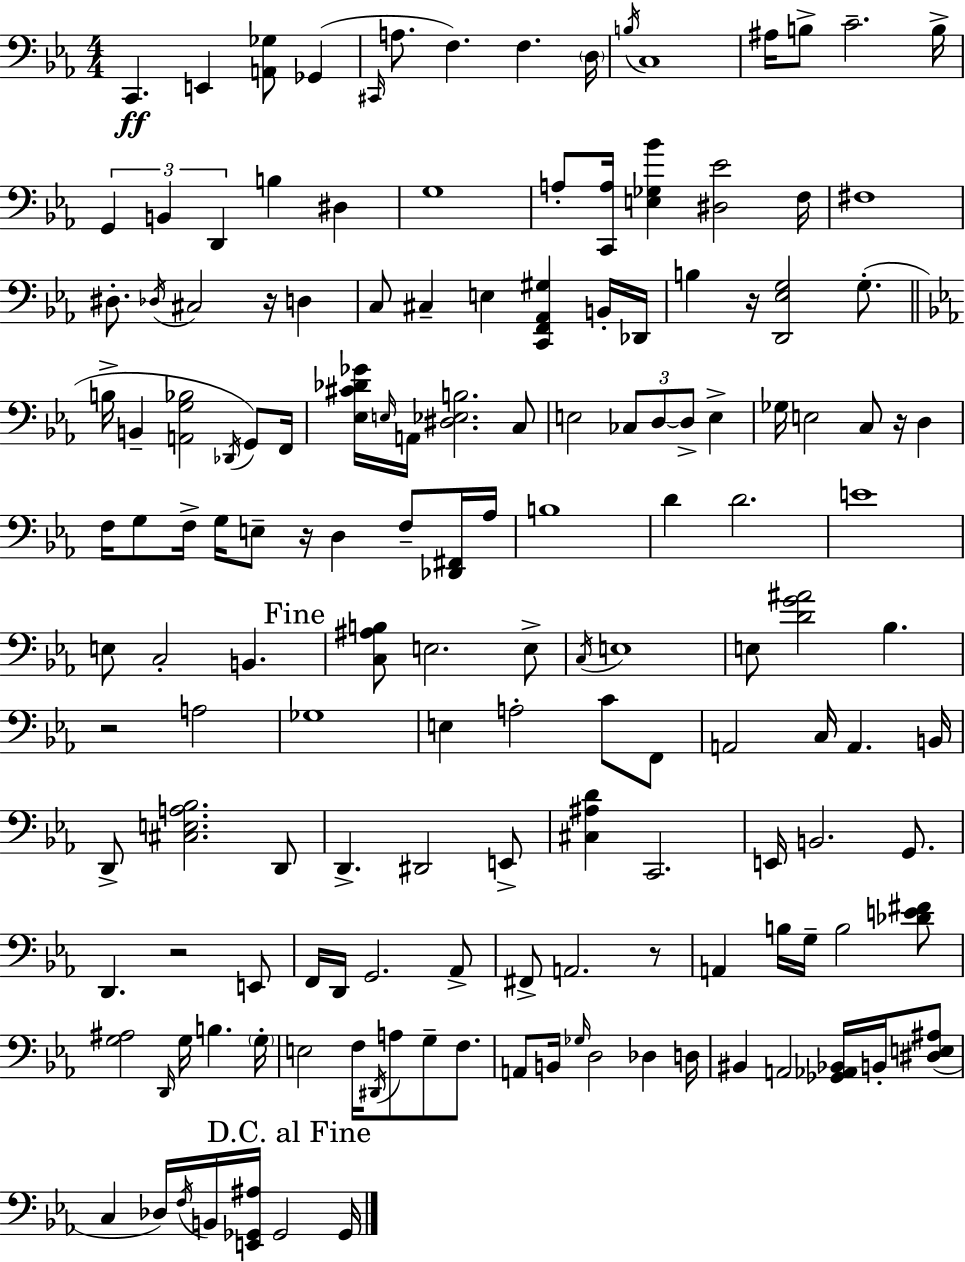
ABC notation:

X:1
T:
M:4/4
L:1/8
K:Eb clef=bass
!ff!C,,3 =E,,2 [=A,,_G,] (_G,,2 | {^C,,/2} =A,3/2 F,3) F,3 D,/2 | {/=B,/2} C,8 | ^A,/2 !accent!=B, !tenuto!C6 !accent!=B,/2 |
(3G,,2 =B,,2 D,,2 =B,2 ^D,2 | G,8 | .=A, [C,,=A,]/2 [=E,_G,B]2 [^D,_E]4 F,/2 | ^F,8 |
.^D,3/2 {/_D,/2} ^C,4 z/2 =D,2 | C, !tenuto!^C,2 =E,2 [=C,,F,,A,,^G,]2 .=B,,/2 _D,,/2 | =B,2 z/2 [D,,E,G,]4 (.G,3/2 ||
K:Cm clef=bass
!accent!=B,/2 !tenuto!=B,,2 [=A,,G,_B,]4 {/_D,,/2} G,,) F,,/2 | [E,^C_D_G]/2 {=E,/2} =A,,/2 [^D,_E,=B,]6 =C, | =E,4 (3_C, D,- !accent!D, !accent!=E,2 | _G,/2 =E,4 C, z/2 D,2 |
F,/2 G, !accent!F,/2 G,/2 !tenuto!=E, z/2 D,2 !tenuto!F, [_D,,^F,,]/2 A,/2 | =B,8 | D2 D6 | =E8 |
=E, .C,4 =B,,3 "^Fine"| [C,^A,=B,] =E,6 !accent!=E, | {/C,/2} =E,8 | =E, [DG^A]4 B,3 |
z4 =A,4 | _G,8 | =E,2 .=A,4 C F,, | =A,,4 C,/2 =A,,3 =B,,/2 |
!accent!D,, [^C,=E,=A,B,]6 D,, | !accent!D,,3 ^D,,4 !accent!=E,, | [^C,^A,D]2 =C,,6 | =E,,/2 =B,,6 G,,3/2 |
D,,3 z4 =E,, | F,,/2 D,,/2 G,,6 !accent!A,, | !accent!^F,, =A,,6 z | =A,,2 =B,/2 !tenuto!G,/2 =B,4 [_D=E^F] |
[G,^A,]4 {D,,/2} G,/2 =B,3 .G,/2 | =E,4 F,/2 {/^D,,/2} =A, !tenuto!G, F,3/2 | =A,, =B,,/2 {_G,/2} D,4 _D,2 =D,/2 | ^B,,2 =A,,4 [_G,,_A,,_B,,]/2 .=B,,/2 ([^D,=E,^A,] |
C,2 _D,/2) {/F,/2} =B,,/2 [=E,,_G,,^A,]/2 _G,,4 _G,,/2 "^D.C. al Fine"|]